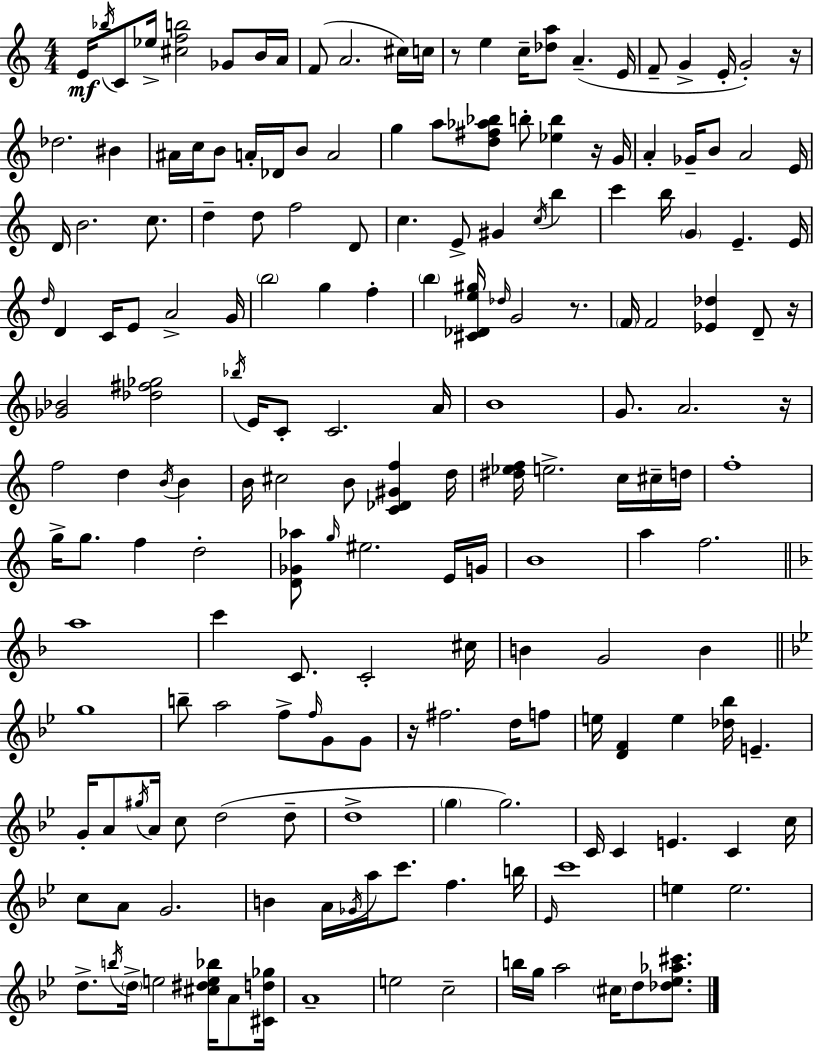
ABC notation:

X:1
T:
M:4/4
L:1/8
K:C
!mf!E/2 {/_b/2} C !accent!_e/2 [^cf=b]4 _G =B/2 A/2 | (F A6 ^c/2) =c/2 | z e2 !tenuto!c/2 [_da] (!tenuto!A3 E/2 | !tenuto!F !accent!G2 .E/2 .G4) z/2 |
_d6 ^B2 | ^A/2 c/2 B .=A/2 _D/2 B =A4 | g2 a [d^f_a_b] .=b [_e=b]2 z/2 G/2 | .A2 !tenuto!_G/2 B A4 E/2 |
D/2 B6 c3/2 | !tenuto!d2 d f4 D | c3 !accent!E ^G2 {/c/2} b2 | c'2 b/2 G2 !tenuto!E3 E/2 |
{d/2} D2 C/2 E !accent!A4 G/2 | b4 g2 .f2 | b2 [^C_De^g]/2 {_d/2} =G4 z3/2 | F/2 F4 [_E_d]2 !tenuto!=D z/2 |
[_G_B]4 [_d^f_g]4 | {/_b/2} E/2 .C C6 A/2 | B8 | G3/2 A6 z/2 |
f4 d2 {/B/2} B2 | B/2 ^c4 B [=C_D^Gf]2 =d/2 | [^d_ef]/2 !accent!=e6 c/2 !tenuto!^c/2 =d/2 | .f8 |
!accent!g/2 g3/2 f2 .d4 | [D_G_a] {=g/2} ^e6 =E/2 =G/2 | B8 | a2 f6 ||
K:F
a8 | c'2 C3/2 .C4 ^c/2 | =B2 G4 =B2 ||
K:Bb
g8 | !tenuto!=b a4 !accent!f {f/2} G G | z/2 ^f6 d/2 =f | =e/2 [DF]2 =e2 [_db]/2 !tenuto!=E3 |
.G/2 A {/^g/2} A/2 c (d4 !tenuto!d | !accent!d8 | g2 g6) | C/2 C2 =E3 C2 c/2 |
c A G6 | =B2 A/2 {/_G/2} a/2 c'3/2 f3 =b/2 | {E/2} c'8 | =e2 =e6 |
!accent!d3/2 {/=b/2} !accent!d/2 =e4 [^c^d=e_b]/2 A [^C=d_g]/2 | !tenuto!A8 | =e4 !tenuto!c4 | =b/2 g/2 a4 ^c/2 d [_de_a^c']3/2 |]